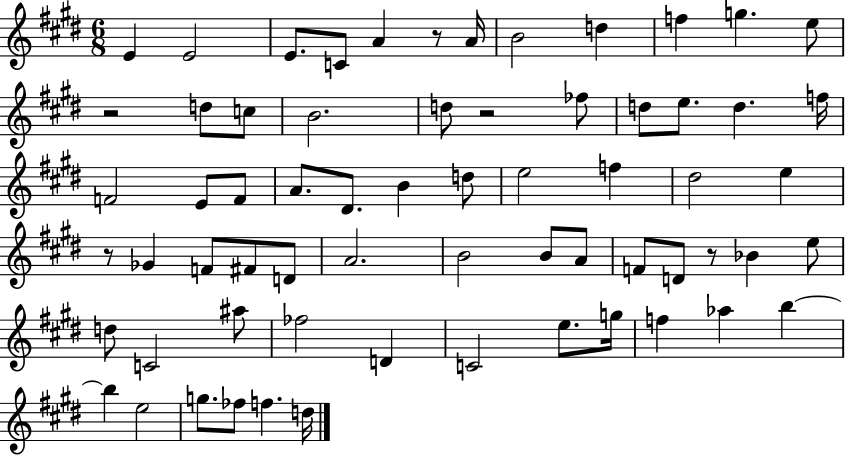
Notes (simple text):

E4/q E4/h E4/e. C4/e A4/q R/e A4/s B4/h D5/q F5/q G5/q. E5/e R/h D5/e C5/e B4/h. D5/e R/h Fb5/e D5/e E5/e. D5/q. F5/s F4/h E4/e F4/e A4/e. D#4/e. B4/q D5/e E5/h F5/q D#5/h E5/q R/e Gb4/q F4/e F#4/e D4/e A4/h. B4/h B4/e A4/e F4/e D4/e R/e Bb4/q E5/e D5/e C4/h A#5/e Fb5/h D4/q C4/h E5/e. G5/s F5/q Ab5/q B5/q B5/q E5/h G5/e. Fb5/e F5/q. D5/s